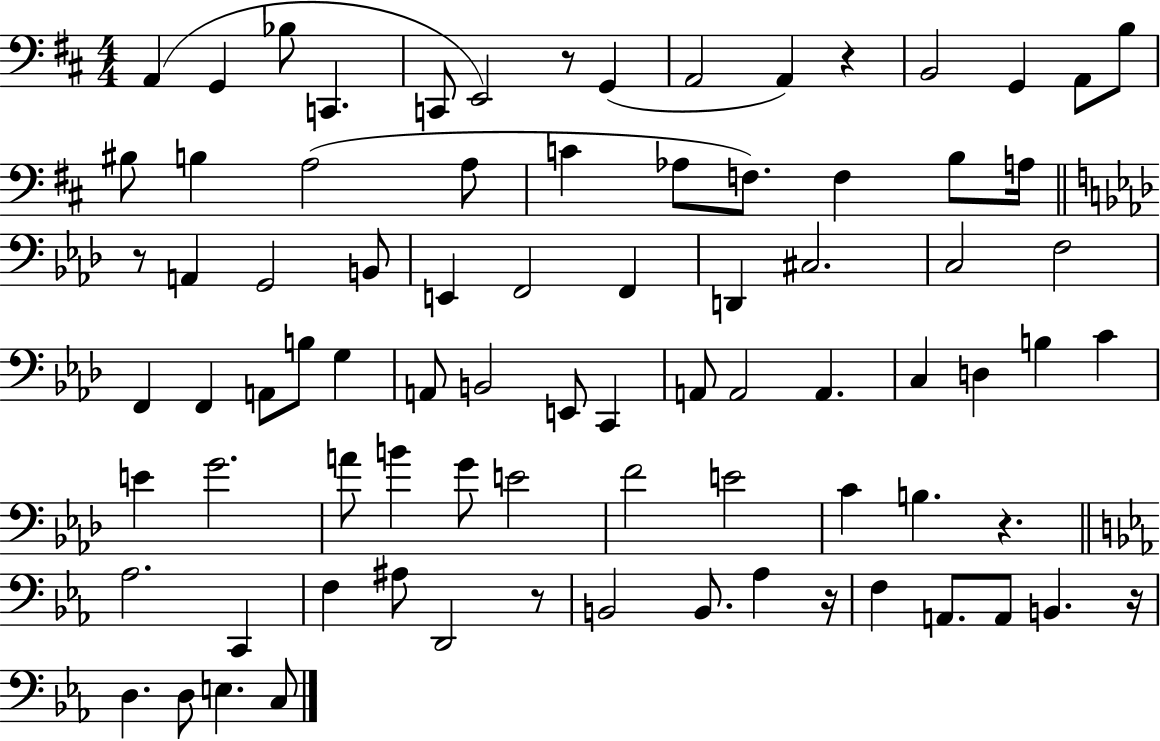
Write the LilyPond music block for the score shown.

{
  \clef bass
  \numericTimeSignature
  \time 4/4
  \key d \major
  a,4( g,4 bes8 c,4. | c,8 e,2) r8 g,4( | a,2 a,4) r4 | b,2 g,4 a,8 b8 | \break bis8 b4 a2( a8 | c'4 aes8 f8.) f4 b8 a16 | \bar "||" \break \key aes \major r8 a,4 g,2 b,8 | e,4 f,2 f,4 | d,4 cis2. | c2 f2 | \break f,4 f,4 a,8 b8 g4 | a,8 b,2 e,8 c,4 | a,8 a,2 a,4. | c4 d4 b4 c'4 | \break e'4 g'2. | a'8 b'4 g'8 e'2 | f'2 e'2 | c'4 b4. r4. | \break \bar "||" \break \key ees \major aes2. c,4 | f4 ais8 d,2 r8 | b,2 b,8. aes4 r16 | f4 a,8. a,8 b,4. r16 | \break d4. d8 e4. c8 | \bar "|."
}